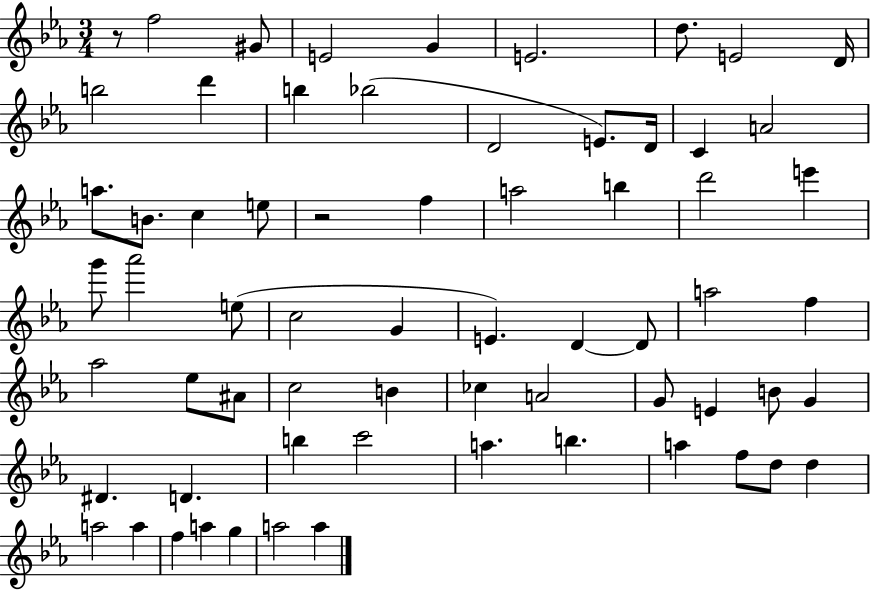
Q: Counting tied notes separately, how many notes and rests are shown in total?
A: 66